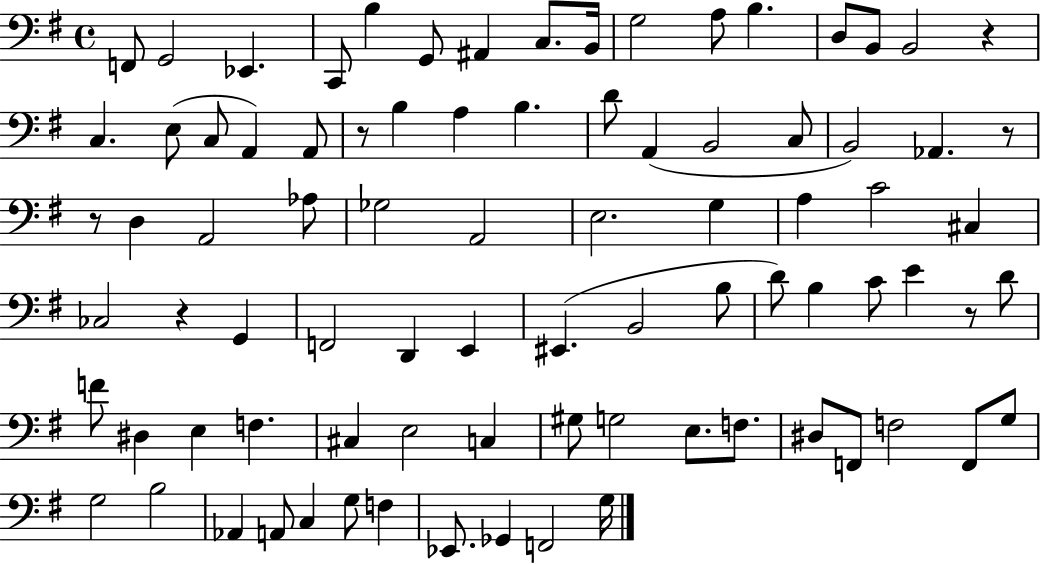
F2/e G2/h Eb2/q. C2/e B3/q G2/e A#2/q C3/e. B2/s G3/h A3/e B3/q. D3/e B2/e B2/h R/q C3/q. E3/e C3/e A2/q A2/e R/e B3/q A3/q B3/q. D4/e A2/q B2/h C3/e B2/h Ab2/q. R/e R/e D3/q A2/h Ab3/e Gb3/h A2/h E3/h. G3/q A3/q C4/h C#3/q Cb3/h R/q G2/q F2/h D2/q E2/q E#2/q. B2/h B3/e D4/e B3/q C4/e E4/q R/e D4/e F4/e D#3/q E3/q F3/q. C#3/q E3/h C3/q G#3/e G3/h E3/e. F3/e. D#3/e F2/e F3/h F2/e G3/e G3/h B3/h Ab2/q A2/e C3/q G3/e F3/q Eb2/e. Gb2/q F2/h G3/s